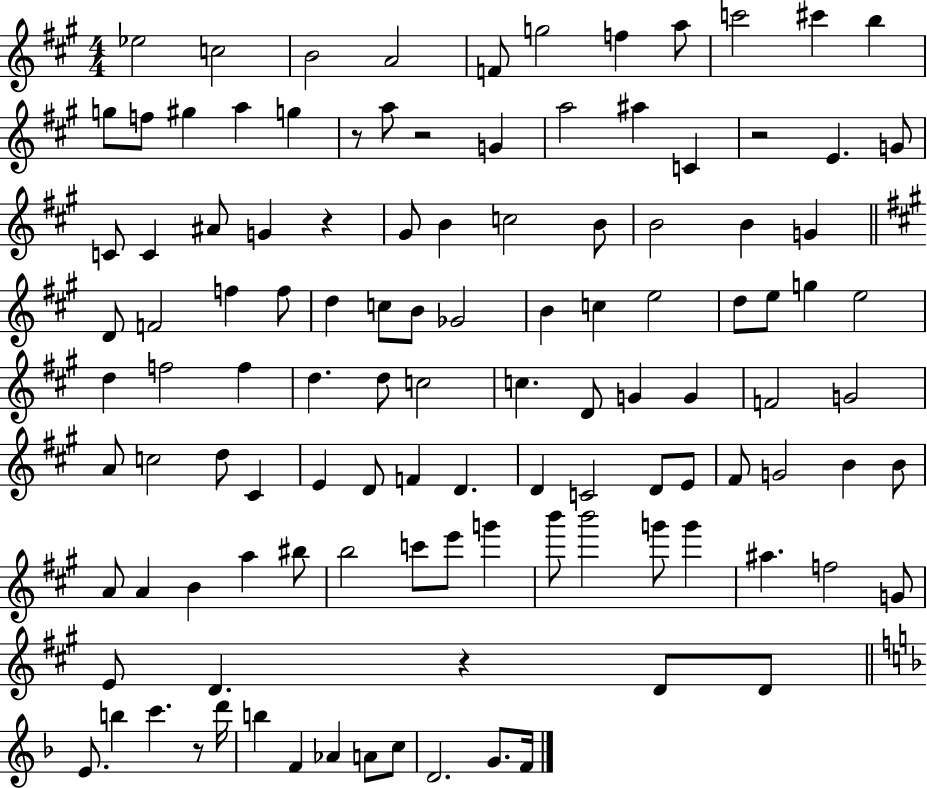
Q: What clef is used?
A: treble